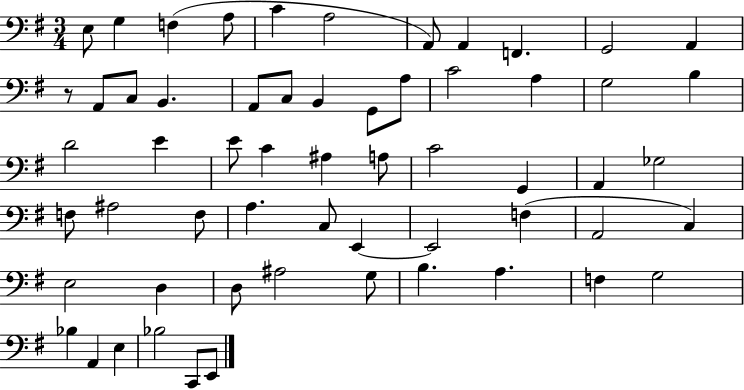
X:1
T:
M:3/4
L:1/8
K:G clef=bass
E, G,2 (=F,2 A, | C2 A,4 | A,,) A,,2 =F,,3 | G,,4 A,,2 |
z A,, C, B,,3 | A,, C, B,,2 G,, A, | C4 A,2 | G,4 B,2 |
D4 E2 | E C2 ^A,2 =A, | C4 G,,2 | A,,2 _G,4 |
=F, ^A,4 =F, | A,3 C, E,,2- | E,,4 (=F,2 | A,,4 C,2) |
E,4 D,2 | D, ^A,4 G, | B,3 A,3 | =F,2 G,4 |
_B,2 A,,2 E,2 | _B,4 C,, E,, |]